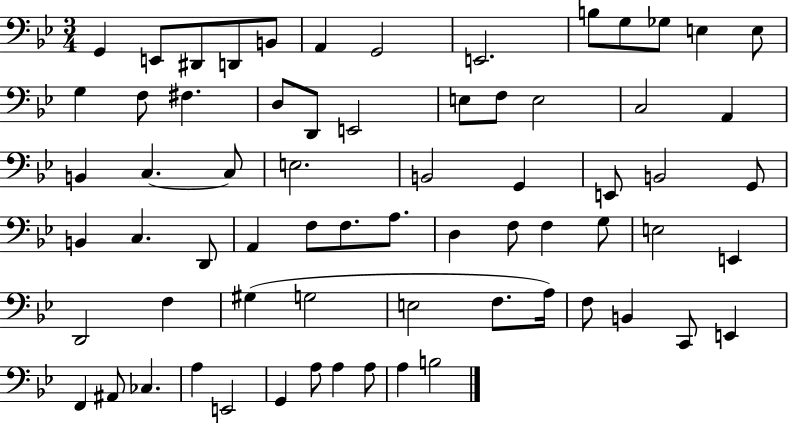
{
  \clef bass
  \numericTimeSignature
  \time 3/4
  \key bes \major
  g,4 e,8 dis,8 d,8 b,8 | a,4 g,2 | e,2. | b8 g8 ges8 e4 e8 | \break g4 f8 fis4. | d8 d,8 e,2 | e8 f8 e2 | c2 a,4 | \break b,4 c4.~ c8 | e2. | b,2 g,4 | e,8 b,2 g,8 | \break b,4 c4. d,8 | a,4 f8 f8. a8. | d4 f8 f4 g8 | e2 e,4 | \break d,2 f4 | gis4( g2 | e2 f8. a16) | f8 b,4 c,8 e,4 | \break f,4 ais,8 ces4. | a4 e,2 | g,4 a8 a4 a8 | a4 b2 | \break \bar "|."
}